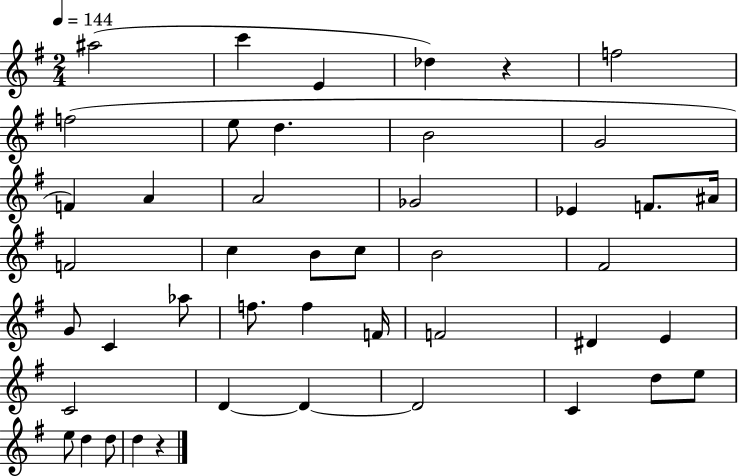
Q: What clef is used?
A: treble